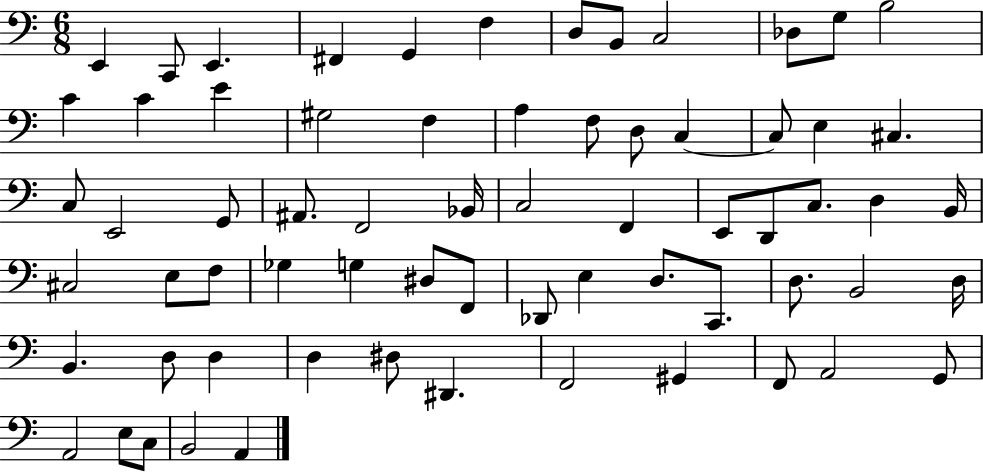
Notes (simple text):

E2/q C2/e E2/q. F#2/q G2/q F3/q D3/e B2/e C3/h Db3/e G3/e B3/h C4/q C4/q E4/q G#3/h F3/q A3/q F3/e D3/e C3/q C3/e E3/q C#3/q. C3/e E2/h G2/e A#2/e. F2/h Bb2/s C3/h F2/q E2/e D2/e C3/e. D3/q B2/s C#3/h E3/e F3/e Gb3/q G3/q D#3/e F2/e Db2/e E3/q D3/e. C2/e. D3/e. B2/h D3/s B2/q. D3/e D3/q D3/q D#3/e D#2/q. F2/h G#2/q F2/e A2/h G2/e A2/h E3/e C3/e B2/h A2/q